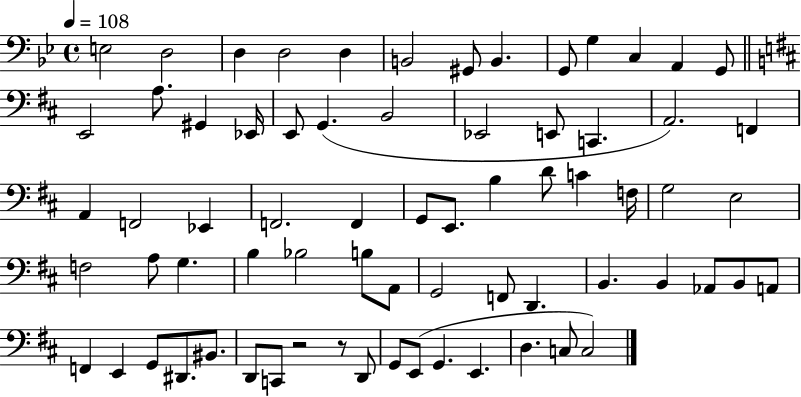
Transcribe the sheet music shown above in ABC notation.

X:1
T:
M:C
L:1/8
Q:1/4=108
K:Bb clef=bass
=E,4 D,4 | D,2 D,4 D,2 | =B,,4 ^G,, =B,,3 | G,, G,2 C,2 A,,2 G,, ||
K:Bm clef=bass
E,,4 A,3/2 ^G,,2 _E,,/2 | E,, (G,,3 B,,4 | _E,,4 =E,, =C,,3 | A,,6) =F,,2 |
A,,2 =F,,4 _E,,2 | =F,,6 =F,,2 | G,, E,,3/2 B,2 D =C2 =F,/2 | G,4 E,4 |
=F,4 A, G,3 | B,2 _B,4 =B, A,, | G,,4 =F,, D,,3 | B,,3 B,,2 _A,, B,, =A,, |
=F,,2 E,,2 G,, ^D,,3/2 ^B,,3/2 | D,, =C,, z4 z D,, | G,, (E,, G,,3 E,,3 | D,3 =C, =C,4) |]